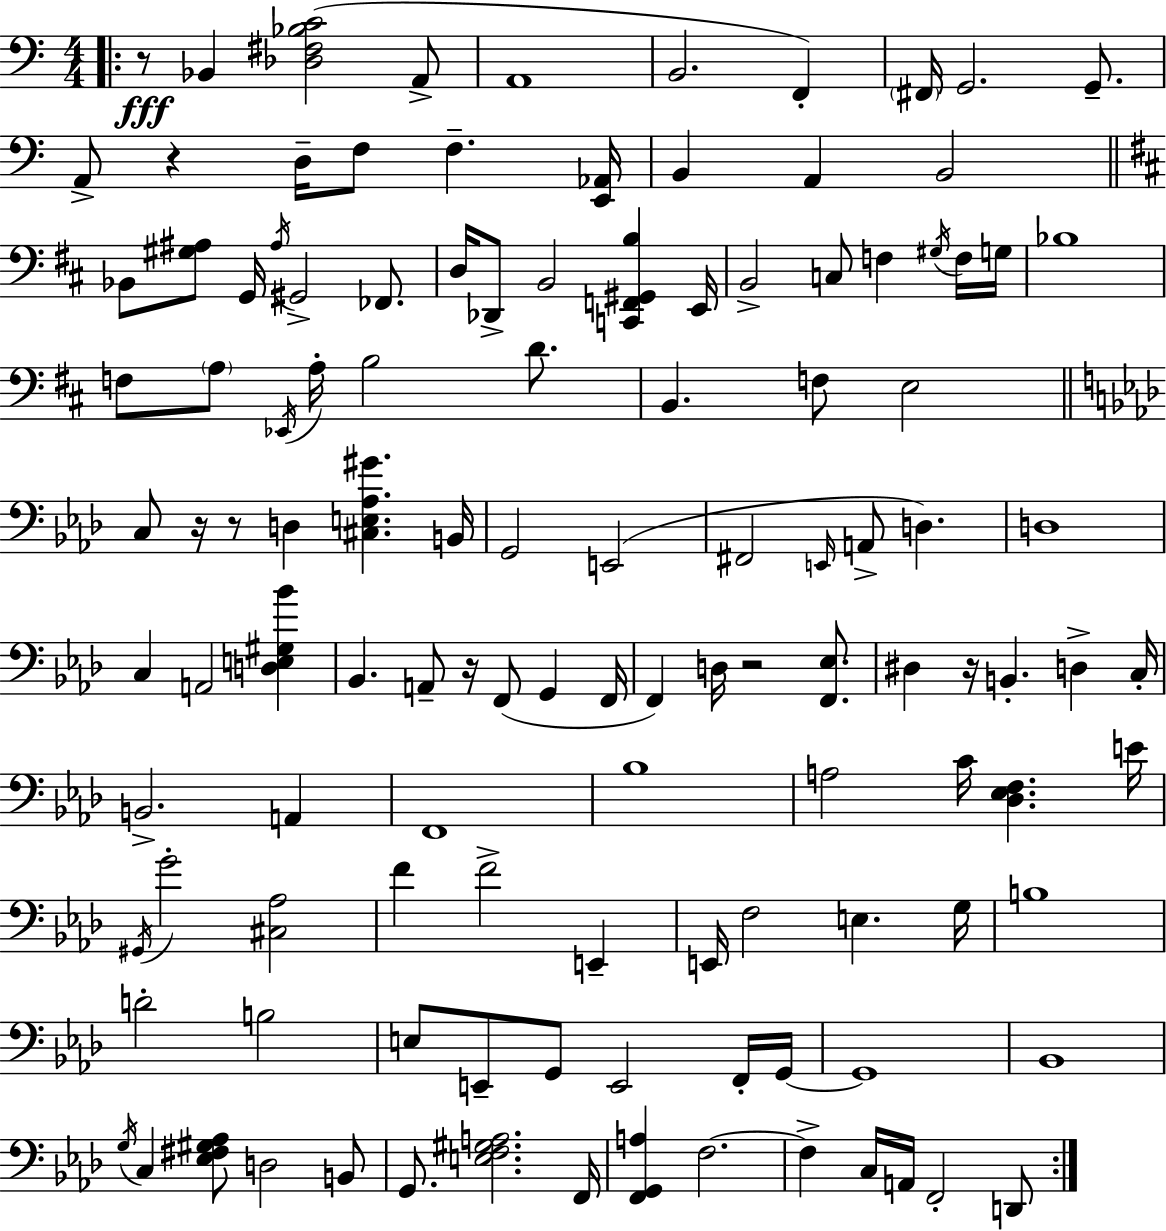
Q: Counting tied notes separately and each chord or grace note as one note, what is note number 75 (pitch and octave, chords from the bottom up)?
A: A3